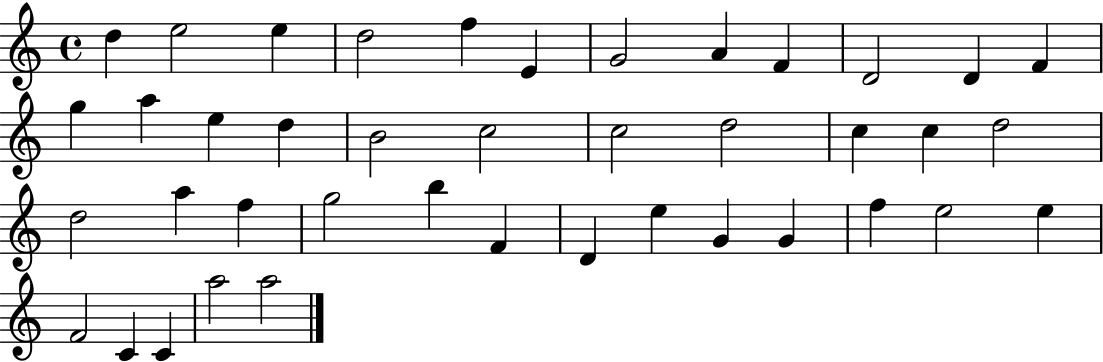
D5/q E5/h E5/q D5/h F5/q E4/q G4/h A4/q F4/q D4/h D4/q F4/q G5/q A5/q E5/q D5/q B4/h C5/h C5/h D5/h C5/q C5/q D5/h D5/h A5/q F5/q G5/h B5/q F4/q D4/q E5/q G4/q G4/q F5/q E5/h E5/q F4/h C4/q C4/q A5/h A5/h